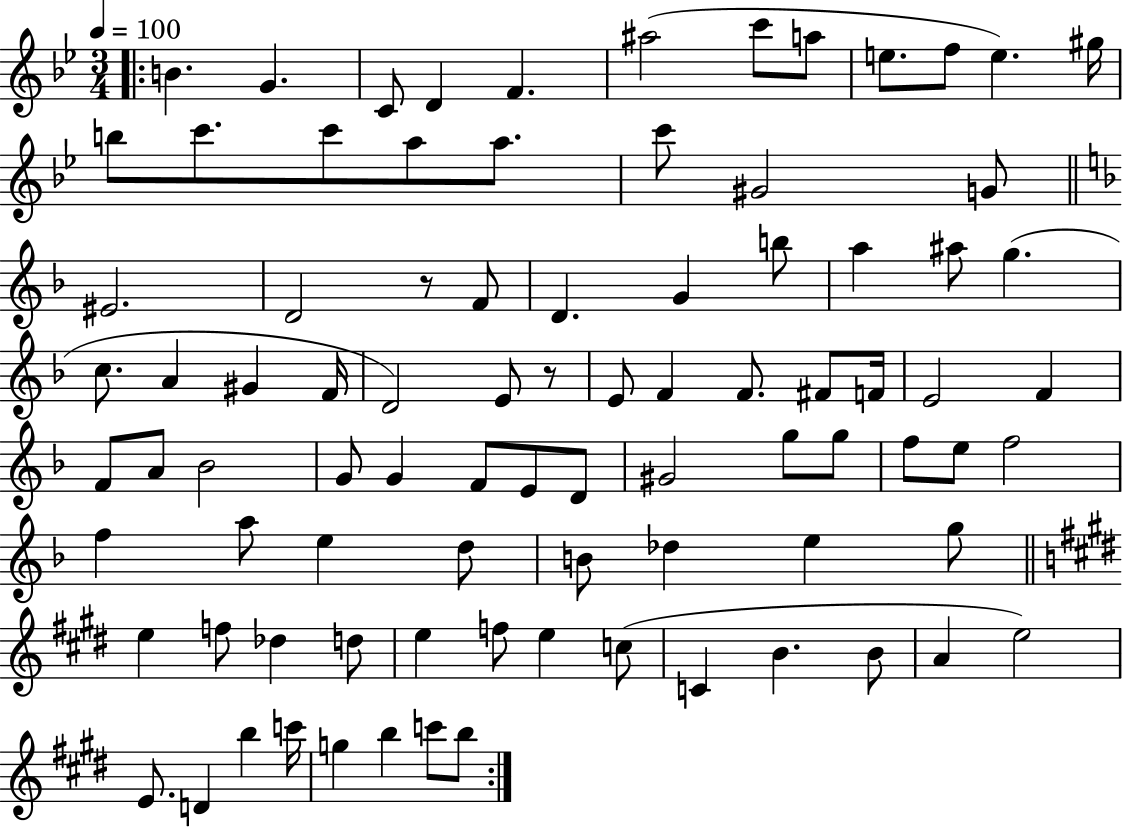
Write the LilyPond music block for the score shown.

{
  \clef treble
  \numericTimeSignature
  \time 3/4
  \key bes \major
  \tempo 4 = 100
  \repeat volta 2 { \bar ".|:" b'4. g'4. | c'8 d'4 f'4. | ais''2( c'''8 a''8 | e''8. f''8 e''4.) gis''16 | \break b''8 c'''8. c'''8 a''8 a''8. | c'''8 gis'2 g'8 | \bar "||" \break \key f \major eis'2. | d'2 r8 f'8 | d'4. g'4 b''8 | a''4 ais''8 g''4.( | \break c''8. a'4 gis'4 f'16 | d'2) e'8 r8 | e'8 f'4 f'8. fis'8 f'16 | e'2 f'4 | \break f'8 a'8 bes'2 | g'8 g'4 f'8 e'8 d'8 | gis'2 g''8 g''8 | f''8 e''8 f''2 | \break f''4 a''8 e''4 d''8 | b'8 des''4 e''4 g''8 | \bar "||" \break \key e \major e''4 f''8 des''4 d''8 | e''4 f''8 e''4 c''8( | c'4 b'4. b'8 | a'4 e''2) | \break e'8. d'4 b''4 c'''16 | g''4 b''4 c'''8 b''8 | }
}